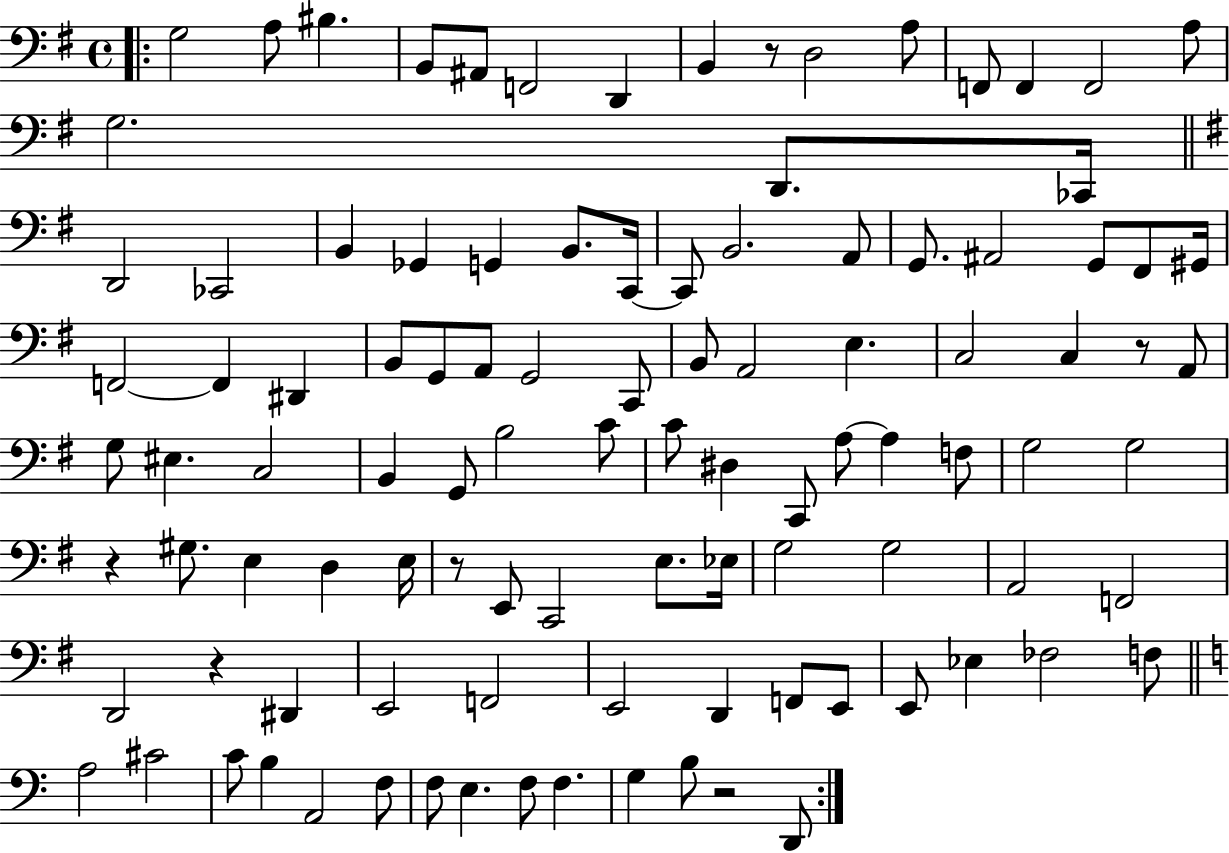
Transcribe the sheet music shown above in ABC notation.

X:1
T:
M:C
L:1/8
K:G clef=bass
|: G,4 A, ^B,3 | B,, ^A,, =F,,4 D,,2 | B,,2 z D,4 A, | =F,, =F,,2 =F,,4 A, |
G,6 D,,3/2 _C,,/2 ||
K:G clef=bass
D,,4 _C,,4 | B,,2 _G,,2 =G,,2 B,,3/2 C,,/2- | C,, B,,6 A,, | G,,3/2 ^A,,4 G,, F,, ^G,,/2 |
=F,,4- =F,,2 ^D,,2 | B,, G,, A,, G,,4 C,, | B,, A,,4 E,3 | C,4 C,2 z A,, |
G, ^E,3 C,4 | B,,2 G,, B,4 C | C ^D,2 C,, A,- A,2 =F, | G,4 G,4 |
z2 ^G,3/2 E,2 D,2 E,/2 | z E,, C,,4 E,3/2 _E,/2 | G,4 G,4 | A,,4 =F,,4 |
D,,4 z2 ^D,,2 | E,,4 =F,,4 | E,,4 D,,2 =F,, E,, | E,, _E,2 _F,4 =F, ||
K:C clef=bass
A,4 ^C4 | C B,2 A,,4 F, | F, E,3 F, F,3 | G,2 B, z4 D,, :|